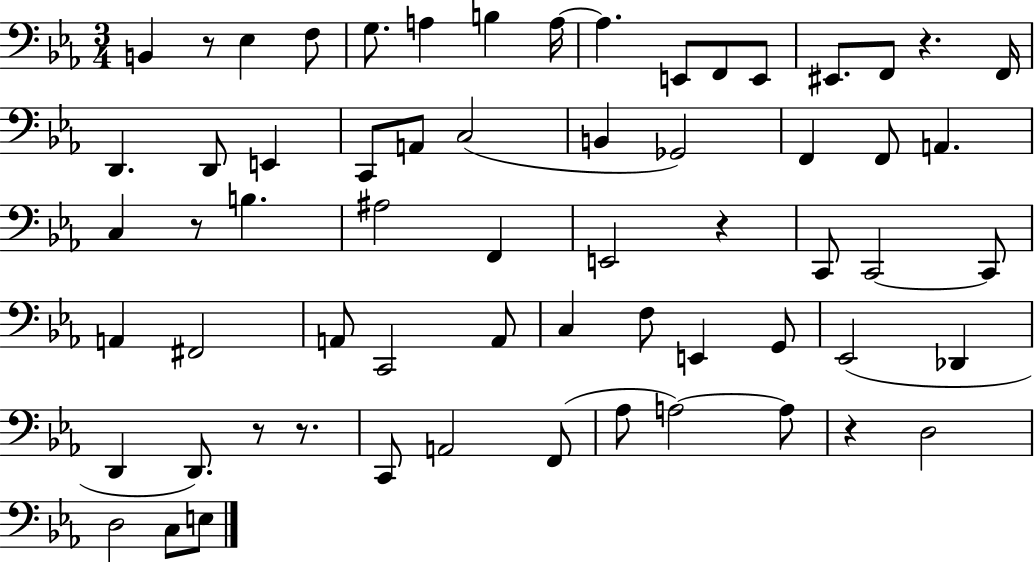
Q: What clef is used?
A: bass